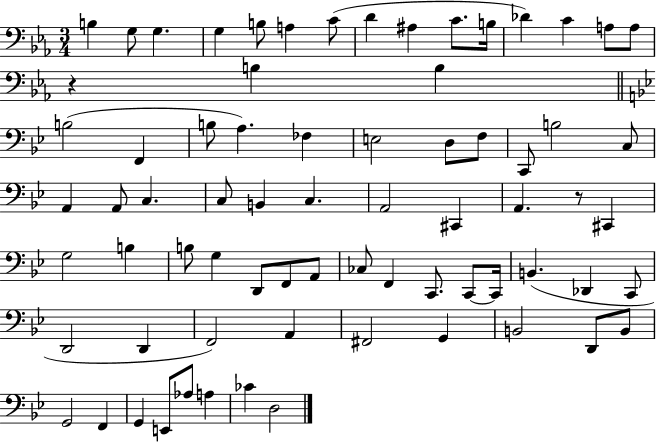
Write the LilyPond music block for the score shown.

{
  \clef bass
  \numericTimeSignature
  \time 3/4
  \key ees \major
  b4 g8 g4. | g4 b8 a4 c'8( | d'4 ais4 c'8. b16 | des'4) c'4 a8 a8 | \break r4 b4 b4 | \bar "||" \break \key g \minor b2( f,4 | b8 a4.) fes4 | e2 d8 f8 | c,8 b2 c8 | \break a,4 a,8 c4. | c8 b,4 c4. | a,2 cis,4 | a,4. r8 cis,4 | \break g2 b4 | b8 g4 d,8 f,8 a,8 | ces8 f,4 c,8. c,8~ c,16 | b,4.( des,4 c,8 | \break d,2 d,4 | f,2) a,4 | fis,2 g,4 | b,2 d,8 b,8 | \break g,2 f,4 | g,4 e,8 aes8 a4 | ces'4 d2 | \bar "|."
}